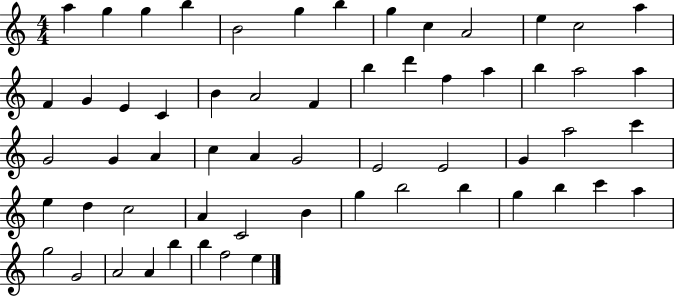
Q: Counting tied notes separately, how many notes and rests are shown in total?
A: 59